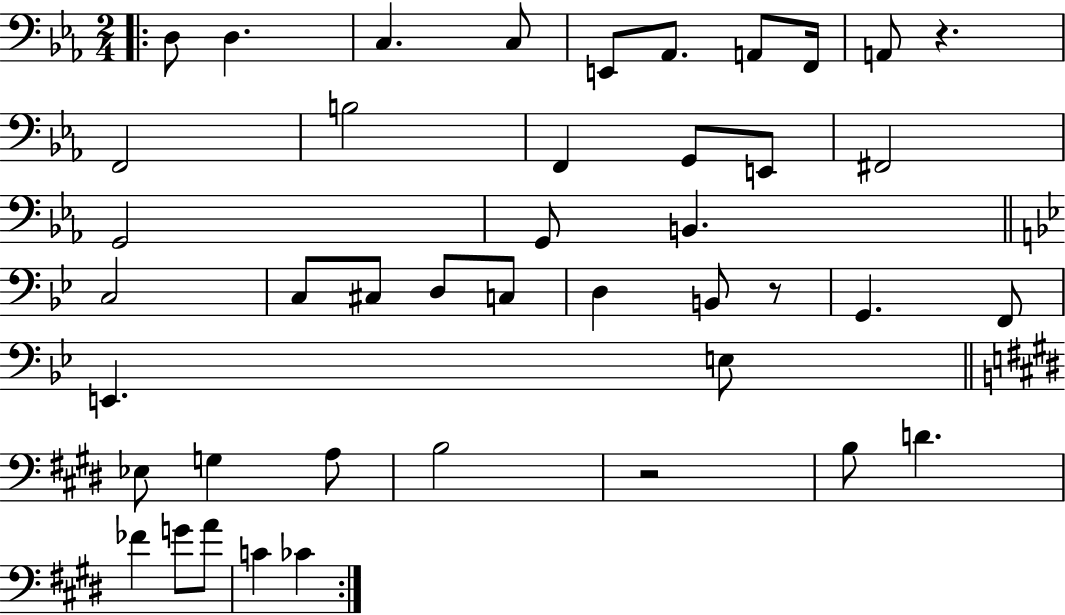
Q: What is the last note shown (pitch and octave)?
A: Cb4